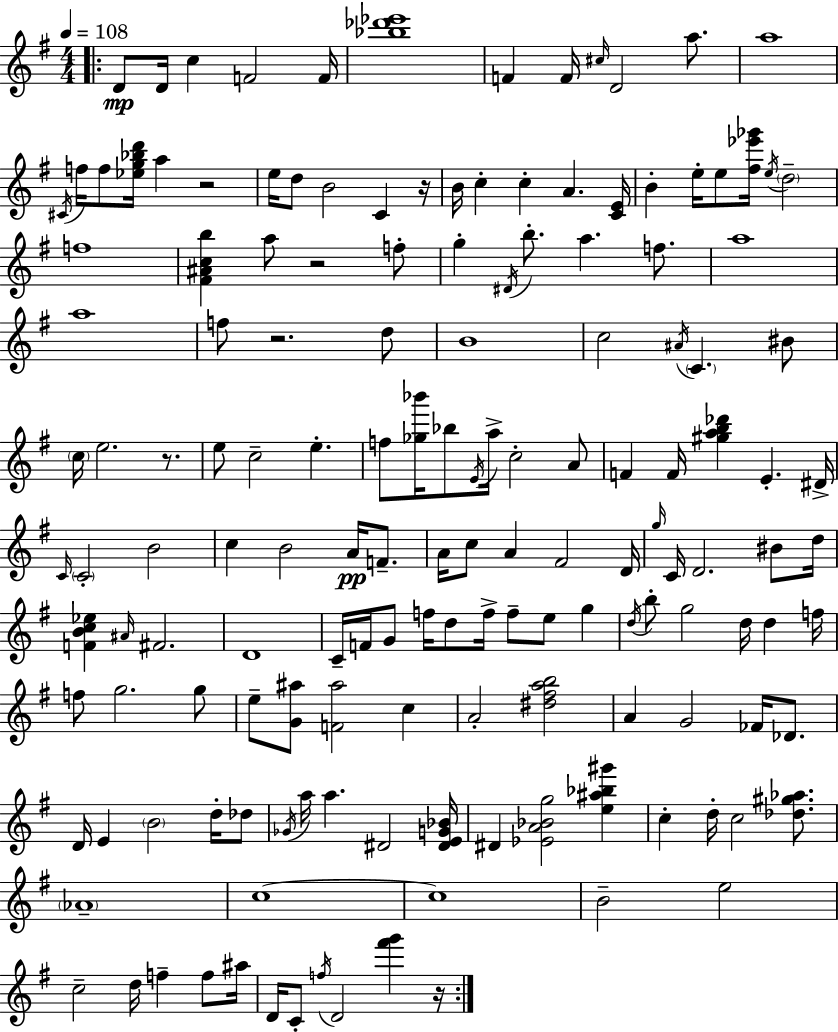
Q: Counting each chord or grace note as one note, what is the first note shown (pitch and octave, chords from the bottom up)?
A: D4